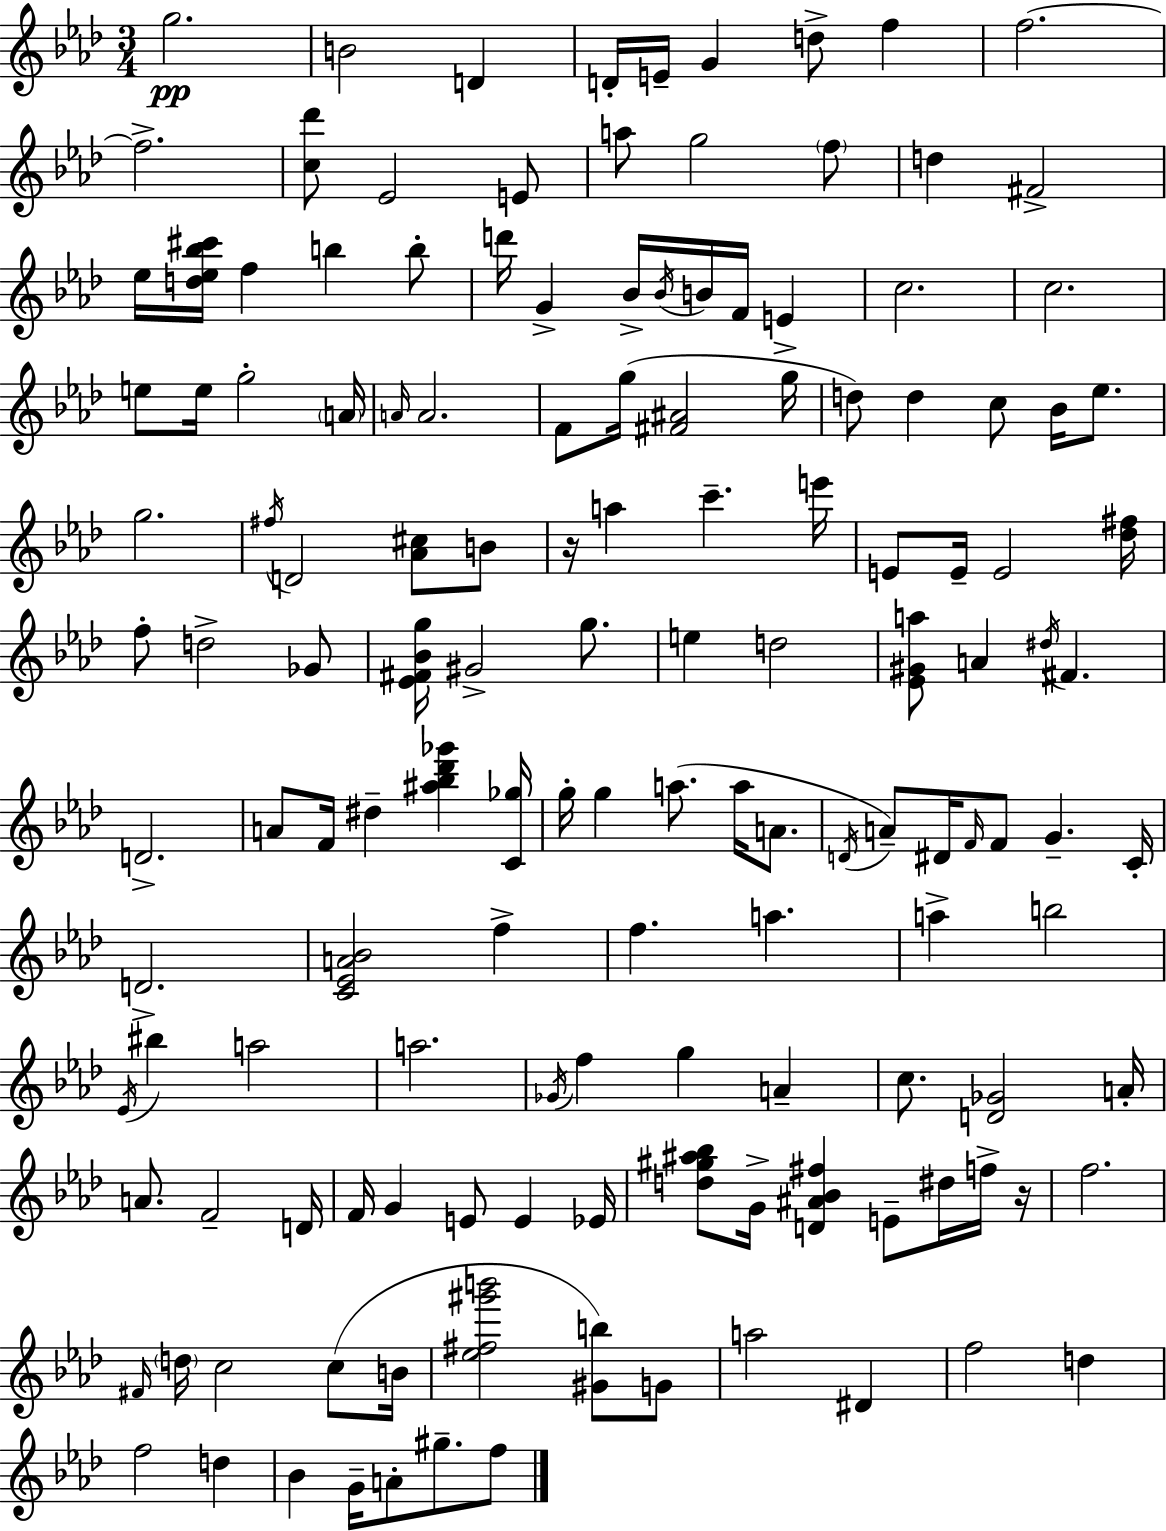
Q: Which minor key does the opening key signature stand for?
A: F minor